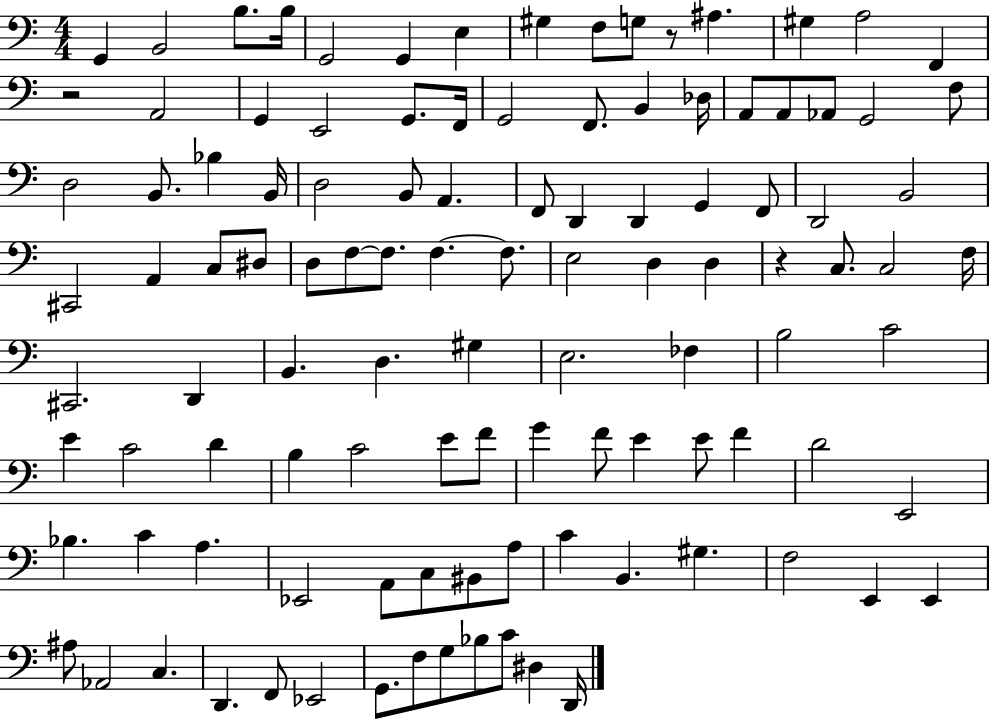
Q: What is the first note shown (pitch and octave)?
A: G2